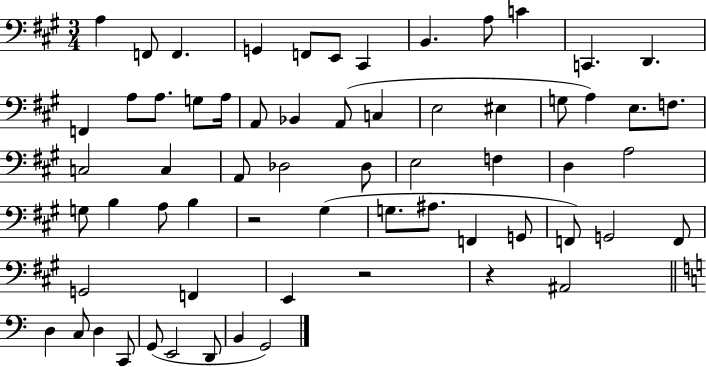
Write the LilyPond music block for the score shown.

{
  \clef bass
  \numericTimeSignature
  \time 3/4
  \key a \major
  a4 f,8 f,4. | g,4 f,8 e,8 cis,4 | b,4. a8 c'4 | c,4. d,4. | \break f,4 a8 a8. g8 a16 | a,8 bes,4 a,8( c4 | e2 eis4 | g8 a4) e8. f8. | \break c2 c4 | a,8 des2 des8 | e2 f4 | d4 a2 | \break g8 b4 a8 b4 | r2 gis4( | g8. ais8. f,4 g,8 | f,8) g,2 f,8 | \break g,2 f,4 | e,4 r2 | r4 ais,2 | \bar "||" \break \key a \minor d4 c8 d4 c,8 | g,8( e,2 d,8 | b,4 g,2) | \bar "|."
}